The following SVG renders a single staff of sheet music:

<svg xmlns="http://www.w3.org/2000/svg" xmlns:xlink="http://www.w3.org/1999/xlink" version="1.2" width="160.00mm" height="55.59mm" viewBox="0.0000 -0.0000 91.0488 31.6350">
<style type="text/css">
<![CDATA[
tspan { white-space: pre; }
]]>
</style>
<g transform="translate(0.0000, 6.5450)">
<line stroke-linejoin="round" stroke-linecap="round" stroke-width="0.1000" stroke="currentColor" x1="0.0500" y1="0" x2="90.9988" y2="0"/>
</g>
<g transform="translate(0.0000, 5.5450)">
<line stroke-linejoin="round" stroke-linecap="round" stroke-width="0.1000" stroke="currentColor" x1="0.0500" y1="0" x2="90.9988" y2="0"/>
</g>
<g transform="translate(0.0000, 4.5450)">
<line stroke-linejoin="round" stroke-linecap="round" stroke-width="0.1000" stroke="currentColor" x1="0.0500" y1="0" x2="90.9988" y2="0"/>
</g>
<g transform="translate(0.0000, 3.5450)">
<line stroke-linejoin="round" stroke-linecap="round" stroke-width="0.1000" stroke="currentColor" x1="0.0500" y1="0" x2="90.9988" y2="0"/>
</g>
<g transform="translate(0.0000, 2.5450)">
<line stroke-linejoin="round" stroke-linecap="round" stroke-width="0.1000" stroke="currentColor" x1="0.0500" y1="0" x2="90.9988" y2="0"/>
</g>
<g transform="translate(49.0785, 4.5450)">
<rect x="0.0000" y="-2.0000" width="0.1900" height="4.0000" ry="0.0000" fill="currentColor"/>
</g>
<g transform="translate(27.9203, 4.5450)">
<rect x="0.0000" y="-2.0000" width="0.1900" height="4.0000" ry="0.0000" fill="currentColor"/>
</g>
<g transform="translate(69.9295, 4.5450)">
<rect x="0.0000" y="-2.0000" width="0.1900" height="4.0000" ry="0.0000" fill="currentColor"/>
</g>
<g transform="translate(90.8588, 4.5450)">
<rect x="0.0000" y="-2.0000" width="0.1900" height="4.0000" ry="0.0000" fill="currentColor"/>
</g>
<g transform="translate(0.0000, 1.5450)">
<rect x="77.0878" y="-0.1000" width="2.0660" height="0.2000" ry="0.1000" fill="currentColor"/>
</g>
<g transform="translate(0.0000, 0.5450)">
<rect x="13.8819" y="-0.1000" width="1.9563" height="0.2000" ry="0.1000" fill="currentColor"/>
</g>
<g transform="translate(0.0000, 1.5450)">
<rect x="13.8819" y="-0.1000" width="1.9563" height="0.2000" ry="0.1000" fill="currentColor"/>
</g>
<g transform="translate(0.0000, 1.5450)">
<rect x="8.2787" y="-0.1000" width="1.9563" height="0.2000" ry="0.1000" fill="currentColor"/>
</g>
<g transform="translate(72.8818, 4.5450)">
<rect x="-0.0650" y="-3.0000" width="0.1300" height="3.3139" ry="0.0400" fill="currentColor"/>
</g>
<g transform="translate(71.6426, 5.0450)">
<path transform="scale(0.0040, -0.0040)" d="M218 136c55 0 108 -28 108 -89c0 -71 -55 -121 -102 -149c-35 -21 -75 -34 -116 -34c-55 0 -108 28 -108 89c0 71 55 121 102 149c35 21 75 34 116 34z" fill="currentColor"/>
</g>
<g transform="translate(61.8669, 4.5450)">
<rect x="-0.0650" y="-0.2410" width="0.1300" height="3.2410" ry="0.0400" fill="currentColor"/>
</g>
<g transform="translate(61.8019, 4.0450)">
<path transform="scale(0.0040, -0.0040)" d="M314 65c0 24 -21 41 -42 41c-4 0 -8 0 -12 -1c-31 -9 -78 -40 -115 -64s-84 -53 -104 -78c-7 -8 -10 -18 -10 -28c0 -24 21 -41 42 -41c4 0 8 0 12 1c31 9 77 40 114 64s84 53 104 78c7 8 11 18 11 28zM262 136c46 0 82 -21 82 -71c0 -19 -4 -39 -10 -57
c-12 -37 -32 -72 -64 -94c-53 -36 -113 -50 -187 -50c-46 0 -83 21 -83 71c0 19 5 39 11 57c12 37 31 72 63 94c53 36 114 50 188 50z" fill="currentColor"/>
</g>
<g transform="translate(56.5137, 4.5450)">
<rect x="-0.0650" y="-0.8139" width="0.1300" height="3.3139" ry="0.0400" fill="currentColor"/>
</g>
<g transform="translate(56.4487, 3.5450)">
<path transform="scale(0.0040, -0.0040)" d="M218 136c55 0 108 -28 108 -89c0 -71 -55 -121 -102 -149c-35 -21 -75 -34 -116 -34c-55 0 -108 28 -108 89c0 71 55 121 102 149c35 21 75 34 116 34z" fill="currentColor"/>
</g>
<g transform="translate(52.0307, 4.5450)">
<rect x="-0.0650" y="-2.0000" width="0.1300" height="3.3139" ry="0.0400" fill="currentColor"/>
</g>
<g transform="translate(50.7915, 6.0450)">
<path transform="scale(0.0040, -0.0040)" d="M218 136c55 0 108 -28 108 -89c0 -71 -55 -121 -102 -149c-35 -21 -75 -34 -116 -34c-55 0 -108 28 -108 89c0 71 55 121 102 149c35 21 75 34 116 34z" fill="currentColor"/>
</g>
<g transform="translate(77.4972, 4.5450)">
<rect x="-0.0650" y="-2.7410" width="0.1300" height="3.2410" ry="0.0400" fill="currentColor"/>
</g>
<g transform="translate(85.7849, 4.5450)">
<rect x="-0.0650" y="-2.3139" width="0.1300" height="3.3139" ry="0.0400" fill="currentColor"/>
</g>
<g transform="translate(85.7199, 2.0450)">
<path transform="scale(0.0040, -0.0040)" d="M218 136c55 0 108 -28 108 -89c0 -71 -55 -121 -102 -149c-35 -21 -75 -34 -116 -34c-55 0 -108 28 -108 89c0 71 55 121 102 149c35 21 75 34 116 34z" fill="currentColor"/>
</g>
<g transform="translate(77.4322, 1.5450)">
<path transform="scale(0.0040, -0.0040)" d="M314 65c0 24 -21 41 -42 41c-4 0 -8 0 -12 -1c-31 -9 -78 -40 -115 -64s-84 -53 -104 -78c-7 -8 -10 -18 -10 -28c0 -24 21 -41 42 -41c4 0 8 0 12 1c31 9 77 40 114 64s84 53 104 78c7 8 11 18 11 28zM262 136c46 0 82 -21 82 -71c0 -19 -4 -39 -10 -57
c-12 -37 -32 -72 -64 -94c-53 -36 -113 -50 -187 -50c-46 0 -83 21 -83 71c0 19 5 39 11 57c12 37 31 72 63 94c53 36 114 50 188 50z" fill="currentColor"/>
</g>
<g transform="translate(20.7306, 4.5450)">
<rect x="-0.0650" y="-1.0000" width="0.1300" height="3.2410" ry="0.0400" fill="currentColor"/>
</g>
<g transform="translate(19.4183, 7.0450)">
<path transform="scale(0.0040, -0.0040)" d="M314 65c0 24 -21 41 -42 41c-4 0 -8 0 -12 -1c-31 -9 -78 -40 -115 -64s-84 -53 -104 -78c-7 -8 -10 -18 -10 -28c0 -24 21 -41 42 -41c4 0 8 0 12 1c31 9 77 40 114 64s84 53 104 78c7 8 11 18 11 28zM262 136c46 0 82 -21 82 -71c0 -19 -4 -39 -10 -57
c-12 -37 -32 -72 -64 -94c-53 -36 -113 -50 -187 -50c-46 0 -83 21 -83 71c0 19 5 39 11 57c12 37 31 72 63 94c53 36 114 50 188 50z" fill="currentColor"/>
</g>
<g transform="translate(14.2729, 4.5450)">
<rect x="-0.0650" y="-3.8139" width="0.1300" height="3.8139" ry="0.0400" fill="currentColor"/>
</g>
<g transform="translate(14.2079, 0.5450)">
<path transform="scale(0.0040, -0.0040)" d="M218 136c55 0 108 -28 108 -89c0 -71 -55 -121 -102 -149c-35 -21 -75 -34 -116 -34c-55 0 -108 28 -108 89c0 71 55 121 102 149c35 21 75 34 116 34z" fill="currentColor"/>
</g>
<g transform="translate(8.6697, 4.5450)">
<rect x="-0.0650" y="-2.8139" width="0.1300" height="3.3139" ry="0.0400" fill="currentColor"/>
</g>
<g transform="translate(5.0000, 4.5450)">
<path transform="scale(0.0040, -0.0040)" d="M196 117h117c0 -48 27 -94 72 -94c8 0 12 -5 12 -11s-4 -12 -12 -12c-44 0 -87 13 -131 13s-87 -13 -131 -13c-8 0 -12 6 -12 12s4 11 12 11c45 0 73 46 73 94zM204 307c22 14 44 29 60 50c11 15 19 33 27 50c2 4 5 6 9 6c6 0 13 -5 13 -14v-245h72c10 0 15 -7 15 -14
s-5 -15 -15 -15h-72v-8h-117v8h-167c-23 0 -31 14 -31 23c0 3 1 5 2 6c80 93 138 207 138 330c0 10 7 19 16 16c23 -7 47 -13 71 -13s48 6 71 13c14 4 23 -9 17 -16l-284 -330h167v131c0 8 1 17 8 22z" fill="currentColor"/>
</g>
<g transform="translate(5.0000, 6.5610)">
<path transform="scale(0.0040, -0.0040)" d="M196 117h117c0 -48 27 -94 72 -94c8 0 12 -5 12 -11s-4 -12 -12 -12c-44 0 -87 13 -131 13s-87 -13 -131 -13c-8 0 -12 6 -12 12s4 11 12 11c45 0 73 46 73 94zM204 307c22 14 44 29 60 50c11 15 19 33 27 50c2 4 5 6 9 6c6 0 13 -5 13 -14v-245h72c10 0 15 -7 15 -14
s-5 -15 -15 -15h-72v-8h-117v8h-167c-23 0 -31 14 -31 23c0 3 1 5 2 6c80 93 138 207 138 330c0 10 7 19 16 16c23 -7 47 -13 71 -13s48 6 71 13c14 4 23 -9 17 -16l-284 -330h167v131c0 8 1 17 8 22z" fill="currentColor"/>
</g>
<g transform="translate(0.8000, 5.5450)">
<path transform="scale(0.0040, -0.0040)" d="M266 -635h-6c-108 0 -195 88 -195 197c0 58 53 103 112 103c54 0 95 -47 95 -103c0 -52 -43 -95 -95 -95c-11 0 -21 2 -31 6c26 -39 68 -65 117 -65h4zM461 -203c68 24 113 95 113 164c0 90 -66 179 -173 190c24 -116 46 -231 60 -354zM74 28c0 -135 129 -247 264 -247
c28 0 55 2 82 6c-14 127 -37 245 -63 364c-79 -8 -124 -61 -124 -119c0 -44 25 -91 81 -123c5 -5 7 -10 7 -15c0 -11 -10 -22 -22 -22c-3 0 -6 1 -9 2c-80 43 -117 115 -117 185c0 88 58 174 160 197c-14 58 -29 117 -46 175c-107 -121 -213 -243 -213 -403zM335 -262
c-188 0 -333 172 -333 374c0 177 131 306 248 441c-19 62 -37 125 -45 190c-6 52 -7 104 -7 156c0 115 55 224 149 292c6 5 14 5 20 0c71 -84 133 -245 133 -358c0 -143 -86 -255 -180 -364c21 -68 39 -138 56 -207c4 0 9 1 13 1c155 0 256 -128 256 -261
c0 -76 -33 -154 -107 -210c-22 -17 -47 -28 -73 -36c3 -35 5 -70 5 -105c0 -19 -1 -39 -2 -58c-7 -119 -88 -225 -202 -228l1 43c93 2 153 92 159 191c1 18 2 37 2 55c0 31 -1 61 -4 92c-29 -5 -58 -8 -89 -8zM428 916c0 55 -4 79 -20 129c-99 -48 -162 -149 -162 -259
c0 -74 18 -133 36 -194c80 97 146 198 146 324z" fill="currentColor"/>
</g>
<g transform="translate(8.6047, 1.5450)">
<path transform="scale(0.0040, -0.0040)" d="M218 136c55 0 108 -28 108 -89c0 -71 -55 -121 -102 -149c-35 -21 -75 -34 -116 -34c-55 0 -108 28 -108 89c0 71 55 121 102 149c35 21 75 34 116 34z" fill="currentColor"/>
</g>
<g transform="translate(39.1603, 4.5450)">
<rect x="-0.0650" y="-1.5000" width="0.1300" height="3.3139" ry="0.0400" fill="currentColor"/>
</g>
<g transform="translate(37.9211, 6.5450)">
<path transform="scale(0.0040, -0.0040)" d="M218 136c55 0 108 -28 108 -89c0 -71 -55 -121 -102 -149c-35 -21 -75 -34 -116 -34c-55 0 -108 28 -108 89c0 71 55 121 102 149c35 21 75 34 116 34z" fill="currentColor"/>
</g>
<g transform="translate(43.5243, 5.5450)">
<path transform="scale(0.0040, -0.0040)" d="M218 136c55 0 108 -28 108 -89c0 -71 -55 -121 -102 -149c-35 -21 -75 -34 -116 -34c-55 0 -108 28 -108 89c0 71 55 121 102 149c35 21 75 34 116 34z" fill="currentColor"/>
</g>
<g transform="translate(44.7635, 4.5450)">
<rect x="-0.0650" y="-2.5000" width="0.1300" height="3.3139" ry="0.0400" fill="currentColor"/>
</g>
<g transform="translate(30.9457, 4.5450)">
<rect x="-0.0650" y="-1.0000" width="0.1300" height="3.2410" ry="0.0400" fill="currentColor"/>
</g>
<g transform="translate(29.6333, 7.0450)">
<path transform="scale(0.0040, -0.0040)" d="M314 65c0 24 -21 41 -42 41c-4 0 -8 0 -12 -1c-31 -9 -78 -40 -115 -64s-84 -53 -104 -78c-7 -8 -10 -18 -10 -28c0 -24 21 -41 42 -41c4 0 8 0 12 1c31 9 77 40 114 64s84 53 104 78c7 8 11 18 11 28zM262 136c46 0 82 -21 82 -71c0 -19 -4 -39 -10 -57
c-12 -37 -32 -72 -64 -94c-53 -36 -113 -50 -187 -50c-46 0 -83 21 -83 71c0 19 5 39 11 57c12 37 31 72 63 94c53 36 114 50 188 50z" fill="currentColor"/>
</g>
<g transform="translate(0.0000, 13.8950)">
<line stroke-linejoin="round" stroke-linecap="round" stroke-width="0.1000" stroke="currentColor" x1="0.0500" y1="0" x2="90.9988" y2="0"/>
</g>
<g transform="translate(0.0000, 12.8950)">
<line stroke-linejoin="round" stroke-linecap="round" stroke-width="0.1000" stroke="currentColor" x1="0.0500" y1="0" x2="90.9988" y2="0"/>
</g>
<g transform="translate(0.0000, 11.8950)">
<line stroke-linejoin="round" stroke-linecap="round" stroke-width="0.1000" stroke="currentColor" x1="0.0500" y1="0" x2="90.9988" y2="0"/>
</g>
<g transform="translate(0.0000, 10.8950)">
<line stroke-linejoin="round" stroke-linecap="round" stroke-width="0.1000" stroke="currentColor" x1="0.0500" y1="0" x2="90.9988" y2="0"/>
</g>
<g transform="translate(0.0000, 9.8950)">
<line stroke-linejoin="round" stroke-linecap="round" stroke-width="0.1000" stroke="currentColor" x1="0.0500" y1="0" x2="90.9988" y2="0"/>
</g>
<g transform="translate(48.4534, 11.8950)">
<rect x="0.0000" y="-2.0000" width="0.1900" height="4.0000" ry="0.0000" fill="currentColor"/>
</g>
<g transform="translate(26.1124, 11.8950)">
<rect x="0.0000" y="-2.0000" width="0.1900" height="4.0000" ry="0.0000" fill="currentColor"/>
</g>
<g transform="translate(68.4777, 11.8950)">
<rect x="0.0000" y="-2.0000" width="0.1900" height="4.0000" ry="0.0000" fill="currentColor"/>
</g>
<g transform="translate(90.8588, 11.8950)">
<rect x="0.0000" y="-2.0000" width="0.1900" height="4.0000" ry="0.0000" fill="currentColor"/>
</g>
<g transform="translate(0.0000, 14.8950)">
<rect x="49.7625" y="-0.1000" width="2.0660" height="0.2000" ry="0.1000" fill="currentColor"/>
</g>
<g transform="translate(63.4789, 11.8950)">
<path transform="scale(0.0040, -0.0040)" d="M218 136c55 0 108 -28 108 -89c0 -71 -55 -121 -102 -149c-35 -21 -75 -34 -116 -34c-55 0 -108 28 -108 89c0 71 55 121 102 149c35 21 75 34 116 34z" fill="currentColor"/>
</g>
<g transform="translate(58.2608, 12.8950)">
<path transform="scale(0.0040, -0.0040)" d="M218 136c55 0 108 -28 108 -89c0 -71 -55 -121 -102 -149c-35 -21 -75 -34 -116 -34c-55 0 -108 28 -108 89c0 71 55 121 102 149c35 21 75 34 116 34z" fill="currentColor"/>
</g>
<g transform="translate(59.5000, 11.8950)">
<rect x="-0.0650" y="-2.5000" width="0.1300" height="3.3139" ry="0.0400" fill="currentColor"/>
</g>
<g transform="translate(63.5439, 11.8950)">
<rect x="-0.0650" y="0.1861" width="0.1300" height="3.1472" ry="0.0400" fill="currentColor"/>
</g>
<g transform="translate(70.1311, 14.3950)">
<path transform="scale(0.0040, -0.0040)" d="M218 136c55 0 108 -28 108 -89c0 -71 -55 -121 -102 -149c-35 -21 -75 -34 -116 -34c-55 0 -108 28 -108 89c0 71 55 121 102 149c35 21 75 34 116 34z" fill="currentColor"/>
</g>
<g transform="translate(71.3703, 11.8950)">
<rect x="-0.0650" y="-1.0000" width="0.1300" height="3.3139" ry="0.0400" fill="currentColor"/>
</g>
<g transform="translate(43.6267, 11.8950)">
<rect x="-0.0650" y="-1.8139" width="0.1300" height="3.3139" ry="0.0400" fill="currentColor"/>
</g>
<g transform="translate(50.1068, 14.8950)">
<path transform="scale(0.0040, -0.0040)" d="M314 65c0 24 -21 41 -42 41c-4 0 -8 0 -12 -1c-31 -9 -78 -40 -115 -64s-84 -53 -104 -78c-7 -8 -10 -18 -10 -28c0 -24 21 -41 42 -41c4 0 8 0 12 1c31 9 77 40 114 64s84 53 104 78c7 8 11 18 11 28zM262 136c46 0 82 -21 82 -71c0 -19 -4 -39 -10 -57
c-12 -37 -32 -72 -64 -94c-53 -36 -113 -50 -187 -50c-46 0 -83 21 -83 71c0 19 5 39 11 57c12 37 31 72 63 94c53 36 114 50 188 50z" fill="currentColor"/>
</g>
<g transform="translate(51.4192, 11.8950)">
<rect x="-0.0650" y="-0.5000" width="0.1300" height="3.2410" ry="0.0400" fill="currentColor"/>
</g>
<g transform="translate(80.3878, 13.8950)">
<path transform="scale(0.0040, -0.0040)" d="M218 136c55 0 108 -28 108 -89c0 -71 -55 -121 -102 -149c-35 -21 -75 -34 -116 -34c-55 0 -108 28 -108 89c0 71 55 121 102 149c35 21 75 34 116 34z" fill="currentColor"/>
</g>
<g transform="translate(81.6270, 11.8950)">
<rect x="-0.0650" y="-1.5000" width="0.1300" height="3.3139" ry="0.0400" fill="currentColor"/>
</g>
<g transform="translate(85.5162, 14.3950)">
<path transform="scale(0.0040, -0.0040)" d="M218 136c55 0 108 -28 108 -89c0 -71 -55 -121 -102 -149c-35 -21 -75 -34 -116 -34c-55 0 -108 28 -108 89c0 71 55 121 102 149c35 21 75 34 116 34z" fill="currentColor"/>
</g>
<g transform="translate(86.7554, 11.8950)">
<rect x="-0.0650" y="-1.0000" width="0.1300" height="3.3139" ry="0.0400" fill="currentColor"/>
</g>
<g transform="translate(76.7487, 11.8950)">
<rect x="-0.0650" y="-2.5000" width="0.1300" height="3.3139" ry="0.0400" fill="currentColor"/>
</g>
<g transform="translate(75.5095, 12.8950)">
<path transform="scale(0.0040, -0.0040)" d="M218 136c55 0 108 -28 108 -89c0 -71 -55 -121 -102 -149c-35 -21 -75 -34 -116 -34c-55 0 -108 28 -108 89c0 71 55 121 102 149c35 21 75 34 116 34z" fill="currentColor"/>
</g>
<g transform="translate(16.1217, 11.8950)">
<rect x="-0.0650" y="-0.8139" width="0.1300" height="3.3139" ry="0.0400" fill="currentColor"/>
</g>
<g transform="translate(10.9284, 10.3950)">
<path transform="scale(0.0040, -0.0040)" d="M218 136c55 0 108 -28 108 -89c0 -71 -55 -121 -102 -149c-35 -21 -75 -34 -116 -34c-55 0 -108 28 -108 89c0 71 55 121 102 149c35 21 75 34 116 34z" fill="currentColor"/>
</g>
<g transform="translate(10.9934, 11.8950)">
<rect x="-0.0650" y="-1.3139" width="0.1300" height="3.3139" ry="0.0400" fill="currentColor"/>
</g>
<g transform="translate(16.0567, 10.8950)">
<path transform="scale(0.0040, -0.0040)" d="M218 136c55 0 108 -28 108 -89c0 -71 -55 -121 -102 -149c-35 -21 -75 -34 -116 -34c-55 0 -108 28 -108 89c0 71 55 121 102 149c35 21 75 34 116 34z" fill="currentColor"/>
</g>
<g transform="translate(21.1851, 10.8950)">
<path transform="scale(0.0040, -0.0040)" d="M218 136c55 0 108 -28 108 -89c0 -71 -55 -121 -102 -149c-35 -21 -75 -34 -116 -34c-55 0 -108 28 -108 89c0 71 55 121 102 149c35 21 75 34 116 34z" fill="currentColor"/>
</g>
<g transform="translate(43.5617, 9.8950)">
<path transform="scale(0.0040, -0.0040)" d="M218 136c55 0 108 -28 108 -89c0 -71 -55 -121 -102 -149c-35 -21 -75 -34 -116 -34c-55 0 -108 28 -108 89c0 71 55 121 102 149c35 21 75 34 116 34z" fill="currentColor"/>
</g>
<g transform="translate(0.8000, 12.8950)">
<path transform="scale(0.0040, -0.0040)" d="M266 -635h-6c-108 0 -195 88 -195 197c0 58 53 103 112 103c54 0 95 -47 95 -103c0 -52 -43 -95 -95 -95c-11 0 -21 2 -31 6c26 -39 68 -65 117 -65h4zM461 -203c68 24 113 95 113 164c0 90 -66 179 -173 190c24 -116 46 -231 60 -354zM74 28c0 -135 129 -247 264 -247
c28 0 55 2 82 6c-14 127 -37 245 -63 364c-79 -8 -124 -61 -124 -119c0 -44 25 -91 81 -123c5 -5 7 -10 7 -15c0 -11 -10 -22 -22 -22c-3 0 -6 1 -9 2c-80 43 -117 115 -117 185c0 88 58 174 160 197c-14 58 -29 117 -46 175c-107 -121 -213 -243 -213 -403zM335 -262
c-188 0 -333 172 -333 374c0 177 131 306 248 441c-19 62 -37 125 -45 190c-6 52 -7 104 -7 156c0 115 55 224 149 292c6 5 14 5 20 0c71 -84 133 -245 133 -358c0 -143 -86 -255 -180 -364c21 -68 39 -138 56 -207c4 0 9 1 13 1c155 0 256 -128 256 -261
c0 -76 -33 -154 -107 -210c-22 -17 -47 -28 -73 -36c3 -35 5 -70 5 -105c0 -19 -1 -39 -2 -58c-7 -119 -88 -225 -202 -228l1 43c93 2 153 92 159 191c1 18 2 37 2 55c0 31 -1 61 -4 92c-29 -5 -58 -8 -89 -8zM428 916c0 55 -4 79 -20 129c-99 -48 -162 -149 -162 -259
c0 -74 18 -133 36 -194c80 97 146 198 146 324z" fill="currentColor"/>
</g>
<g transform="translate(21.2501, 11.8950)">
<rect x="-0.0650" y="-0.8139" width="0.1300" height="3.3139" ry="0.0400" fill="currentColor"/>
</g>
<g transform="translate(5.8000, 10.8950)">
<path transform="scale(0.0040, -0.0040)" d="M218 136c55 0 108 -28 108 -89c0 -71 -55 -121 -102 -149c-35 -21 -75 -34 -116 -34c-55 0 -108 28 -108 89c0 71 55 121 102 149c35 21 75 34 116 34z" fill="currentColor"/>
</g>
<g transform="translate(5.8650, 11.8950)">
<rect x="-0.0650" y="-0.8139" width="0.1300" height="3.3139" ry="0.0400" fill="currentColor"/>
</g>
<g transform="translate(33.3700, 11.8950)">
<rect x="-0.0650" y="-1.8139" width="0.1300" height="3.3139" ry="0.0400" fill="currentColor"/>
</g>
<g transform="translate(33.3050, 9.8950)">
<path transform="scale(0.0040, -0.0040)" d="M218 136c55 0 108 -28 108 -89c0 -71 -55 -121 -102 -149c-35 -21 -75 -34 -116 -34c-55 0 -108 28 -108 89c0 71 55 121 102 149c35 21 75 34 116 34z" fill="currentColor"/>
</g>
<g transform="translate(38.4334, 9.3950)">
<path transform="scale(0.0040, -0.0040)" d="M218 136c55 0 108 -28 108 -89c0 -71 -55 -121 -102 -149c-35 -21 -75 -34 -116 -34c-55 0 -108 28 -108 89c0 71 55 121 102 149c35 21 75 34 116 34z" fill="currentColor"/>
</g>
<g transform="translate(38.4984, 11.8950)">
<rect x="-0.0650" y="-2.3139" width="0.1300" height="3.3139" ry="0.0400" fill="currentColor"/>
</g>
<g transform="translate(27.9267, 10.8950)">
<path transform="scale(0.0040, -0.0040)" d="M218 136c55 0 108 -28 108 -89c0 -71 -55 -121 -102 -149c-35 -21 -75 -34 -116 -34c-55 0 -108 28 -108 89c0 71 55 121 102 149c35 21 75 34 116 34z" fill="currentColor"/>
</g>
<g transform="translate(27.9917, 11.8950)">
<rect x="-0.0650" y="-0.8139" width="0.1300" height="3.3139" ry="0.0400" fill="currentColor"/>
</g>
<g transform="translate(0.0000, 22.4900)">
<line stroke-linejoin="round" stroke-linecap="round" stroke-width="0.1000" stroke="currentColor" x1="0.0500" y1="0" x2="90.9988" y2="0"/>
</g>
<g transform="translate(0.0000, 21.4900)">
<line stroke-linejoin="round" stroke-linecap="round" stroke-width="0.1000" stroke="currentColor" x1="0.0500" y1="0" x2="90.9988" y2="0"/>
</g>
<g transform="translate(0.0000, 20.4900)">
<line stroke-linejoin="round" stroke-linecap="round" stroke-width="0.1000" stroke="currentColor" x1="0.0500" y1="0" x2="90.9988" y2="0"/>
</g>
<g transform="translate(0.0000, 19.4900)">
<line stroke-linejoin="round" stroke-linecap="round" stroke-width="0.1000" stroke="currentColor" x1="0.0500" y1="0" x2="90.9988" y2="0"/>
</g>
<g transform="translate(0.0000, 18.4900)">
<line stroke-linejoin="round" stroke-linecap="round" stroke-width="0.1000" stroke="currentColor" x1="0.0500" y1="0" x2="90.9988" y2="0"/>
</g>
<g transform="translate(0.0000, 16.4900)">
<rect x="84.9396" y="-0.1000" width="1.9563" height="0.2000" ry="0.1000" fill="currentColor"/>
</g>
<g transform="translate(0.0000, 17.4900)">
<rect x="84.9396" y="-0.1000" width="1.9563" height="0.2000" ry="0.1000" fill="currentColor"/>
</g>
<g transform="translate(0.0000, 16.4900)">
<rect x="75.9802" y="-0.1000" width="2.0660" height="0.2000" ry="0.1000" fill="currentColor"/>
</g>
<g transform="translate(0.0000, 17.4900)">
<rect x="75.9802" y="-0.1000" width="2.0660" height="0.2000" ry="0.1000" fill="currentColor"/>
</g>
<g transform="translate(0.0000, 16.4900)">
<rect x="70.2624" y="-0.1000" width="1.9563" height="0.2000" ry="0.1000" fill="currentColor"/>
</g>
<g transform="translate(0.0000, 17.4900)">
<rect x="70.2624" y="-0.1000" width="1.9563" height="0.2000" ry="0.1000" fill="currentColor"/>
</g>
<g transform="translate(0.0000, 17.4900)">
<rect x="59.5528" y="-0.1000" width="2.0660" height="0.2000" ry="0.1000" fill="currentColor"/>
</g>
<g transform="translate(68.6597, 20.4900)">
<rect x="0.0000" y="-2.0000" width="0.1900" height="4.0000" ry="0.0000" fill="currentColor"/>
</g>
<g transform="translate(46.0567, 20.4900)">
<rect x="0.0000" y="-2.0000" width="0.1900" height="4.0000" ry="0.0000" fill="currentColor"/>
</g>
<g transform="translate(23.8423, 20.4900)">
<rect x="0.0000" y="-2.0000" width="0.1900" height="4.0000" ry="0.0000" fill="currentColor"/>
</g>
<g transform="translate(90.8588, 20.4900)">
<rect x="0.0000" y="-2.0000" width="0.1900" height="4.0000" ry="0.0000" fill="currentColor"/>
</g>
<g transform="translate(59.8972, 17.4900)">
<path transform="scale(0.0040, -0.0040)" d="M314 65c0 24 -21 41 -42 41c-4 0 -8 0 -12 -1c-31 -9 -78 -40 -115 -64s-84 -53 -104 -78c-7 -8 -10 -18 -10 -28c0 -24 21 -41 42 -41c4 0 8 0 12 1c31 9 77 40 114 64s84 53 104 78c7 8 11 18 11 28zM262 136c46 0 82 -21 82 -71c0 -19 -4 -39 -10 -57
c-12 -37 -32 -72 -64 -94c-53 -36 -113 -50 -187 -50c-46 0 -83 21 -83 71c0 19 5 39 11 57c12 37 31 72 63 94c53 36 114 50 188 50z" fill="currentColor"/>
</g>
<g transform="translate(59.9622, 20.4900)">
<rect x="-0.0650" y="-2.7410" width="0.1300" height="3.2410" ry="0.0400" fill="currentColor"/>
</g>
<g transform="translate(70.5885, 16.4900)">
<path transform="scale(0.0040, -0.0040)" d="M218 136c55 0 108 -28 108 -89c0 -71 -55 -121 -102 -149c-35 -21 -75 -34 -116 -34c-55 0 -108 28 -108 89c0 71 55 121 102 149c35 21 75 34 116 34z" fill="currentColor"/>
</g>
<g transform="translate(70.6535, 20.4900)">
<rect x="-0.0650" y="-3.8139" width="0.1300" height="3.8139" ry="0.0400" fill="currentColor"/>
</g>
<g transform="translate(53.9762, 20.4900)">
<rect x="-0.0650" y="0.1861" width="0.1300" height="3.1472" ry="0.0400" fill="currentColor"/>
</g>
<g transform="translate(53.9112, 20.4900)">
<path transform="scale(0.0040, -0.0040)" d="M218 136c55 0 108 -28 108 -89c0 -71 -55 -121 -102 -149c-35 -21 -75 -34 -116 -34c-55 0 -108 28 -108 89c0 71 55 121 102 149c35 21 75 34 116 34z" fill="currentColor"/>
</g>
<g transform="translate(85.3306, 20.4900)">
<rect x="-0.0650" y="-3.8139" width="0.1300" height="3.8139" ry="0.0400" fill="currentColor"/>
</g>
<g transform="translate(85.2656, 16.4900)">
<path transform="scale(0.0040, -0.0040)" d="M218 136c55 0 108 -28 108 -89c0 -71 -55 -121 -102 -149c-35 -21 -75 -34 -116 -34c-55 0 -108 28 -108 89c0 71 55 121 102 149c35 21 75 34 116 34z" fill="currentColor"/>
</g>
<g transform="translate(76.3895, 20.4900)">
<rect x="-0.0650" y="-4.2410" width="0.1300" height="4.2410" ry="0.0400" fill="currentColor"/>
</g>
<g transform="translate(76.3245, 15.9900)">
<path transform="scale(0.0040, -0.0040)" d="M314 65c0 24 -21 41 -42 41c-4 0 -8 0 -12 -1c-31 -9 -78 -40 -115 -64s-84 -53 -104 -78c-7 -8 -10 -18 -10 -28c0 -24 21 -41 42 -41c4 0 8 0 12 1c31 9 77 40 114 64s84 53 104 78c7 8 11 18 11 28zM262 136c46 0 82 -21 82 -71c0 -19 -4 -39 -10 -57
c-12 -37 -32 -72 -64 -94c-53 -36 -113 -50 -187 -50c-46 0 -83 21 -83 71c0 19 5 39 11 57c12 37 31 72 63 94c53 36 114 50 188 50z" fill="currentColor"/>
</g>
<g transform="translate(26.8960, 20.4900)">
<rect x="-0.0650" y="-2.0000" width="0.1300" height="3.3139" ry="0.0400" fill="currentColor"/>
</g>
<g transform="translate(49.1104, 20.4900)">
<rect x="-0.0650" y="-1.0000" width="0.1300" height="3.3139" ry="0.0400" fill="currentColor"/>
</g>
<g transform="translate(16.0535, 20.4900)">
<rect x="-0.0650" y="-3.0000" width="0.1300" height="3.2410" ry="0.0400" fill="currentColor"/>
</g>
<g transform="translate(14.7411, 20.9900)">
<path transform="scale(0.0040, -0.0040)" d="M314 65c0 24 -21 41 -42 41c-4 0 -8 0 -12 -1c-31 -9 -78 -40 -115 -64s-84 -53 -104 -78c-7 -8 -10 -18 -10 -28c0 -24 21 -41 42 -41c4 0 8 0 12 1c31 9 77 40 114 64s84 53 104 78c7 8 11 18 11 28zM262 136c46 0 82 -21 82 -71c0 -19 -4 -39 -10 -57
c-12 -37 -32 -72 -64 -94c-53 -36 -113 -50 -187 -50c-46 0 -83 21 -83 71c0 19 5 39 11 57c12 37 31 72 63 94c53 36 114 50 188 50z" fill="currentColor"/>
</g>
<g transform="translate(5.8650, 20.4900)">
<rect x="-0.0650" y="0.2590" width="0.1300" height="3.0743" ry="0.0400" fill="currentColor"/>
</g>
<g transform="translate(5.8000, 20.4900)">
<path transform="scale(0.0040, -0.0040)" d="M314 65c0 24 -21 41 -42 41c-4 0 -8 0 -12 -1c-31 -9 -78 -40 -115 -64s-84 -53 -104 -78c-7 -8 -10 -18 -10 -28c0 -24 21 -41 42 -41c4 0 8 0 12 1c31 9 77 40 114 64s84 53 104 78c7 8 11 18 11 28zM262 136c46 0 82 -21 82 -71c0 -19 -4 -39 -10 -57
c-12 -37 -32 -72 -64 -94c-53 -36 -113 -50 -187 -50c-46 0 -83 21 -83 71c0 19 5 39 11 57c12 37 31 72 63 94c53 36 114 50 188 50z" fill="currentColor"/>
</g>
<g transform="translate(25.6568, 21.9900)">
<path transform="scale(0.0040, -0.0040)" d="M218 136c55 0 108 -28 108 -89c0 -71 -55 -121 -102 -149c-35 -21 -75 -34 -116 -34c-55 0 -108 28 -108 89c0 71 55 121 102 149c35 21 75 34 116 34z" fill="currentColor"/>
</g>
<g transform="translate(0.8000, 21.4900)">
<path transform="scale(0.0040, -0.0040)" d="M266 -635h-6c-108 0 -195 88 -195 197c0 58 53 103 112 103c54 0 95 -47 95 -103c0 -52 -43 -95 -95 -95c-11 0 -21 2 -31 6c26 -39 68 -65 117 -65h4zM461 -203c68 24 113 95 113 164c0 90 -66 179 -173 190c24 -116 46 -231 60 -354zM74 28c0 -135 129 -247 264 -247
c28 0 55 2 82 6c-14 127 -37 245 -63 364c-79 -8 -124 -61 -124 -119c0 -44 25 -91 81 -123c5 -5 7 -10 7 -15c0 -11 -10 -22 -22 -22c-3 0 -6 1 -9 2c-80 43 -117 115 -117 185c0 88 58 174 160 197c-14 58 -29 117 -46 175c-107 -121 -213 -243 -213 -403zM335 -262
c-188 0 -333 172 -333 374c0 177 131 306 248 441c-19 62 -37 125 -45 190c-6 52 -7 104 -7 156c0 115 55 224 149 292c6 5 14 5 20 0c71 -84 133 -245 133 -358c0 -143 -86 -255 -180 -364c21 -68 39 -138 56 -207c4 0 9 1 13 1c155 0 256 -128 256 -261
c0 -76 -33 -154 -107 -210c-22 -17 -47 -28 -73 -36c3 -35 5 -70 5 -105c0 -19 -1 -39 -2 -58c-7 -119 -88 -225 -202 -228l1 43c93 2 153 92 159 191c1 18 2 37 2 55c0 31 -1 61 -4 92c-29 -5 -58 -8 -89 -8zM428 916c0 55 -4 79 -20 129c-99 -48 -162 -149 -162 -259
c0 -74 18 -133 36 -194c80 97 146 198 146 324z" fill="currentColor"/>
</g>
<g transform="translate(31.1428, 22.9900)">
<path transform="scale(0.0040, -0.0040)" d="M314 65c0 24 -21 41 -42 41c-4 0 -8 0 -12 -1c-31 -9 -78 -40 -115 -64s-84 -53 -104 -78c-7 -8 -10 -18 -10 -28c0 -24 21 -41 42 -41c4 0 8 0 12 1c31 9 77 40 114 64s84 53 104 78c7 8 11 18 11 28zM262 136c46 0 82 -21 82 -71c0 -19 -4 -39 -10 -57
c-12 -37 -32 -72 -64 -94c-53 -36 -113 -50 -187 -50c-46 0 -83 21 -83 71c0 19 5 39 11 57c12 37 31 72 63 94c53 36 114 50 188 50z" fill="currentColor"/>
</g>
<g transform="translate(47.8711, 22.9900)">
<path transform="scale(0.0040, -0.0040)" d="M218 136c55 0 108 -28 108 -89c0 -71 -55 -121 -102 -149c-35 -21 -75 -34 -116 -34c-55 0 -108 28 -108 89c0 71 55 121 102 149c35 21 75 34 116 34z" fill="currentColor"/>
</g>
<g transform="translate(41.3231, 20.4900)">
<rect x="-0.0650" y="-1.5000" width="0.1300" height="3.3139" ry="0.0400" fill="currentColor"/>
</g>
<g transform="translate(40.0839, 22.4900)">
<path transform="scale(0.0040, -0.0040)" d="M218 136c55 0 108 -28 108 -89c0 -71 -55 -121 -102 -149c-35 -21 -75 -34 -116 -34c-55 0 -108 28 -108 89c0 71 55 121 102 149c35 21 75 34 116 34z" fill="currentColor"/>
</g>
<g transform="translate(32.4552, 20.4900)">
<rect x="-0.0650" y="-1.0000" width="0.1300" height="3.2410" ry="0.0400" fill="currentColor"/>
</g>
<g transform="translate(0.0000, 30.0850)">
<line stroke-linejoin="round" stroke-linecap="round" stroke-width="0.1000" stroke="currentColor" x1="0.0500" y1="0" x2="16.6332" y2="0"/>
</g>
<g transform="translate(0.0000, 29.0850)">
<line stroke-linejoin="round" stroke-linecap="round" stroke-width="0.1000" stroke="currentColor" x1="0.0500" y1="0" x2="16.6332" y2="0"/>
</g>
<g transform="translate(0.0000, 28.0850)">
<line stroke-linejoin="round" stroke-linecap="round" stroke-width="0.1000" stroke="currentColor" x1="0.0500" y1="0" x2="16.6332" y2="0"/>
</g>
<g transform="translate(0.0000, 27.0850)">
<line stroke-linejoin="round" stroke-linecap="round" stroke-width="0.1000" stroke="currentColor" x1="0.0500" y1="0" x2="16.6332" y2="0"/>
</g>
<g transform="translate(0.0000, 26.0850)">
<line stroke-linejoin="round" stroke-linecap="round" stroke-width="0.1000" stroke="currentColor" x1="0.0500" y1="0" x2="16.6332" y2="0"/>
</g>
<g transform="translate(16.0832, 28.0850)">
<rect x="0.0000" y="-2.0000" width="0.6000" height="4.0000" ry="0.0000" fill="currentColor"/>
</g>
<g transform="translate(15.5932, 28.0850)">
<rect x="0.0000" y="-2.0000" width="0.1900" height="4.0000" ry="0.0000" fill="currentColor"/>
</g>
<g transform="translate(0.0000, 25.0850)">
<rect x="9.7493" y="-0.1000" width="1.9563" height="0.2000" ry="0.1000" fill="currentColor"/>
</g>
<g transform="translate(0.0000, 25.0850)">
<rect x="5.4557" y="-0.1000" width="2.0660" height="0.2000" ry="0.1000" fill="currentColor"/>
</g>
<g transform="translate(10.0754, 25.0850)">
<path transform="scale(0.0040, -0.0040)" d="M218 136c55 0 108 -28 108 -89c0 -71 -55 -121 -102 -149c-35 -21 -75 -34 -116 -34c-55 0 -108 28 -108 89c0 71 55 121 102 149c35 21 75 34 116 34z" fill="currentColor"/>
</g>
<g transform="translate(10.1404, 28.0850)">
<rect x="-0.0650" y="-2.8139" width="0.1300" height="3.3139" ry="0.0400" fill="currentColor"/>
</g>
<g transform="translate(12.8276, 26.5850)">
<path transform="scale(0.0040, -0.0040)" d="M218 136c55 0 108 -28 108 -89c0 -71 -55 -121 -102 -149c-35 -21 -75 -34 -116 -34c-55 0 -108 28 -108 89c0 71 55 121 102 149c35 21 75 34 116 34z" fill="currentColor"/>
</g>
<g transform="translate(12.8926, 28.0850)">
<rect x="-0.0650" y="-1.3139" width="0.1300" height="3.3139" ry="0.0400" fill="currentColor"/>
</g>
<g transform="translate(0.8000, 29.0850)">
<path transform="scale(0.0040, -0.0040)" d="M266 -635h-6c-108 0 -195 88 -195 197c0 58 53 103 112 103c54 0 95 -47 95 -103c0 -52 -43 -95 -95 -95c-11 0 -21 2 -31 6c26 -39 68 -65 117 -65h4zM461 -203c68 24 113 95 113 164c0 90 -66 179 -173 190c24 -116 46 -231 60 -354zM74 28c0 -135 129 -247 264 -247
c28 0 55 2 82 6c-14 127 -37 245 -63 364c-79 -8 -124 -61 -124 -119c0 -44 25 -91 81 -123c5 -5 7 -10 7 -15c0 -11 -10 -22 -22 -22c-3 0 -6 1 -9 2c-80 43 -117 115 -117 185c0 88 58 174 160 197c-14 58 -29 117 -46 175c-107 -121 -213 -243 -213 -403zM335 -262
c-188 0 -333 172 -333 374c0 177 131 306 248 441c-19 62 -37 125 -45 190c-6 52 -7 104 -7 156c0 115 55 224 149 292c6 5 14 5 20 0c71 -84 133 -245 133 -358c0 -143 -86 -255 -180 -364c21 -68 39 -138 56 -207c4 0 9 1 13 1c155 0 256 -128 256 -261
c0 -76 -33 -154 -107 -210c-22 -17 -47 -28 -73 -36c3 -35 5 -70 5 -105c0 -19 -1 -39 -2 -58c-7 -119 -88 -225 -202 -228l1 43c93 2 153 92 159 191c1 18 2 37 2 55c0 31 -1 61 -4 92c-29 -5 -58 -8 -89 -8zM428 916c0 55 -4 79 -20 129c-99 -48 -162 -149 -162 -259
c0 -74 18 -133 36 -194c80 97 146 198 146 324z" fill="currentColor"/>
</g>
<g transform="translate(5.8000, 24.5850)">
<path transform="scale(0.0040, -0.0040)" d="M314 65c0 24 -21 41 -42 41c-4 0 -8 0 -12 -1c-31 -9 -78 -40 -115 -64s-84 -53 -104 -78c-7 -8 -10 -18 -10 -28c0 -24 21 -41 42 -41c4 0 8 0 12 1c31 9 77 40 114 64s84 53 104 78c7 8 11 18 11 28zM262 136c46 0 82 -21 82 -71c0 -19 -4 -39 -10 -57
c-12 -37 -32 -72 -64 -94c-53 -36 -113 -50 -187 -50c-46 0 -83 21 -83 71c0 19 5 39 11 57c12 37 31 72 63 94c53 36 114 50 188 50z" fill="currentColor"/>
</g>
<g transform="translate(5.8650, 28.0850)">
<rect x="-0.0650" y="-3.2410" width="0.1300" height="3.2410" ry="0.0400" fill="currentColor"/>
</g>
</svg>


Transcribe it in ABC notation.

X:1
T:
M:4/4
L:1/8
K:C
a2 c'2 D4 | D4 E2 G2 | F2 d2 c4 | A2 a4 g2 |
d2 e2 d2 d2 | d2 f2 g2 f2 | C4 G2 B2 | D2 G2 E2 D2 |
B4 A4 | F2 D4 E2 | D2 B2 a4 | c'2 d'4 c'2 |
b4 a2 e2 |]